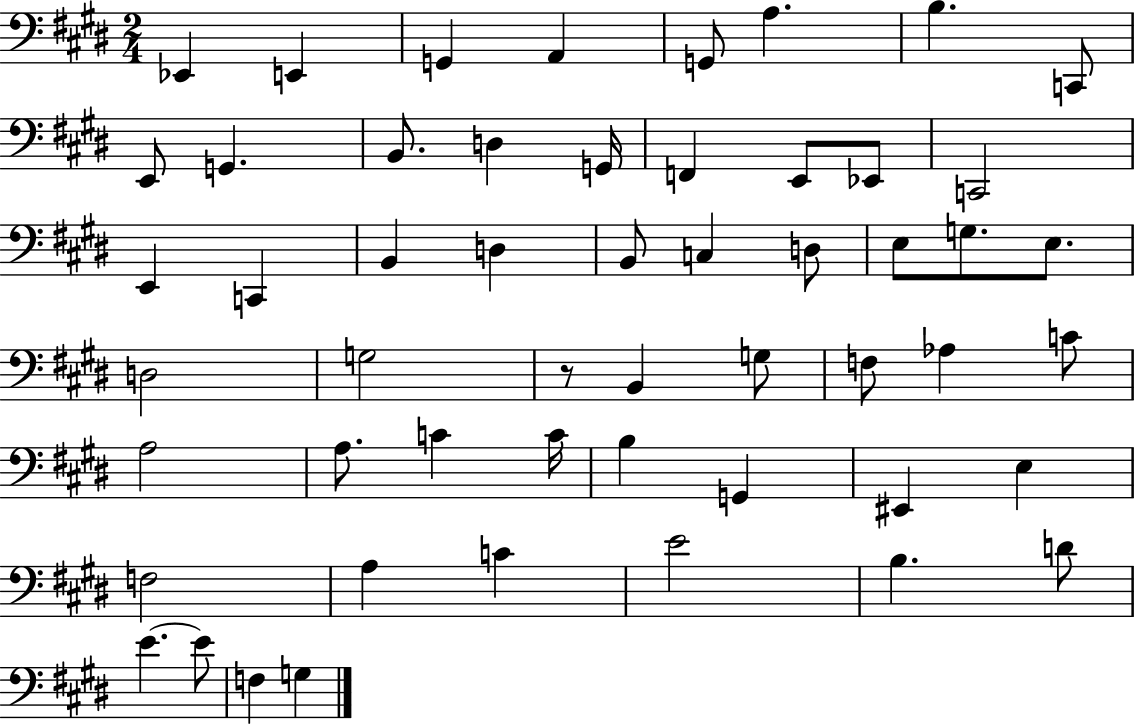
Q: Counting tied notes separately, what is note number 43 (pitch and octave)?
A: F3